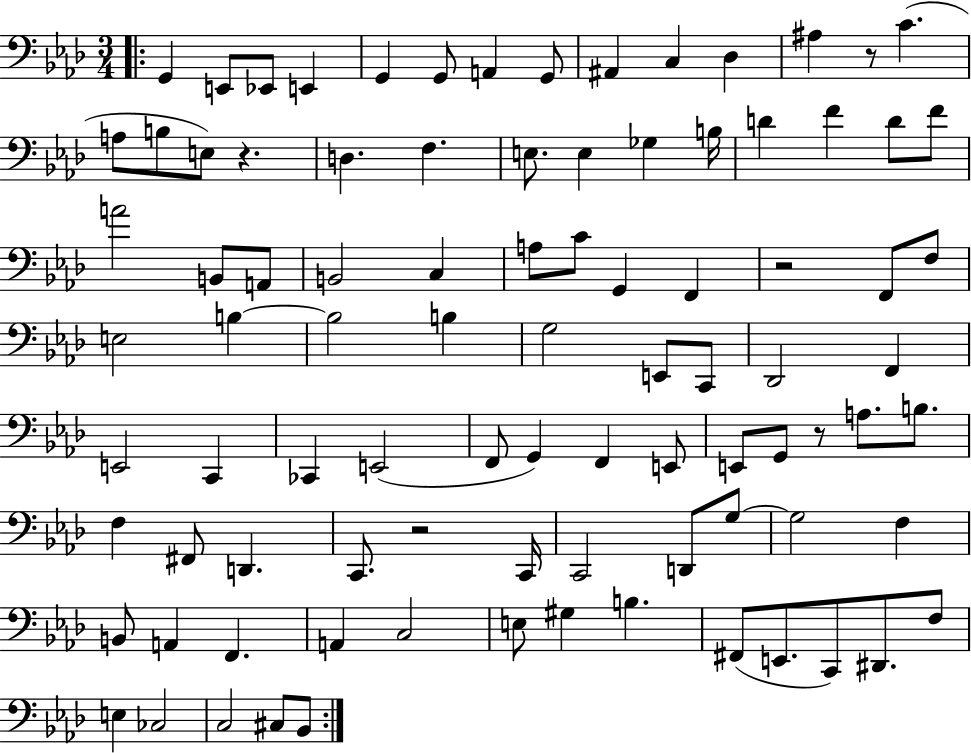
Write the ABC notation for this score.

X:1
T:
M:3/4
L:1/8
K:Ab clef=bass
|: G,,2 =E,, _E,, =E,,2 | G,,2 G,, =A,,2 G,, | ^A,,2 C,2 D,2 | ^A,2 z (C3 |
=A, =B, =E,) z3 | =D,3 F,3 | =E,3/2 =E,2 _G,2 =B,/2 | =D2 F2 =D F |
=A4 =B,, =A,, | =B,,4 C,2 | =A, C G,,2 F,,2 | z4 F,, F, |
=E,4 =B,2- | =B,4 =B,2 | G,4 =E,, C,, | D,,4 F,,2 |
=E,,4 C,,2 | _C,,2 (=E,,4 | F,, G,,2) F,,2 =E,, | =E,, G,, z =A,3/2 =B,3/2 |
F,2 ^F,, =D,,3 | C,,3/2 z4 C,,/2 | C,,4 =D,, G,- | G,4 F,2 |
=B,, =A,,2 F,,3 | =A,,2 C,4 | =E, ^G,2 =B,3 | (^F,, =E,,3/2 C,,) ^D,,3/2 =F, |
=E,2 _C,4 | C,4 ^C, B,, :|